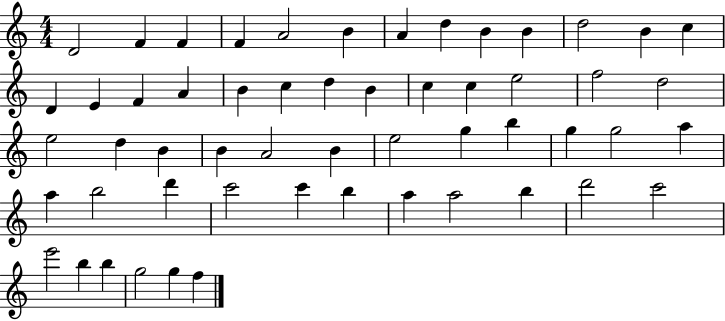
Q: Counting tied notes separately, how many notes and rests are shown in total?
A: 55